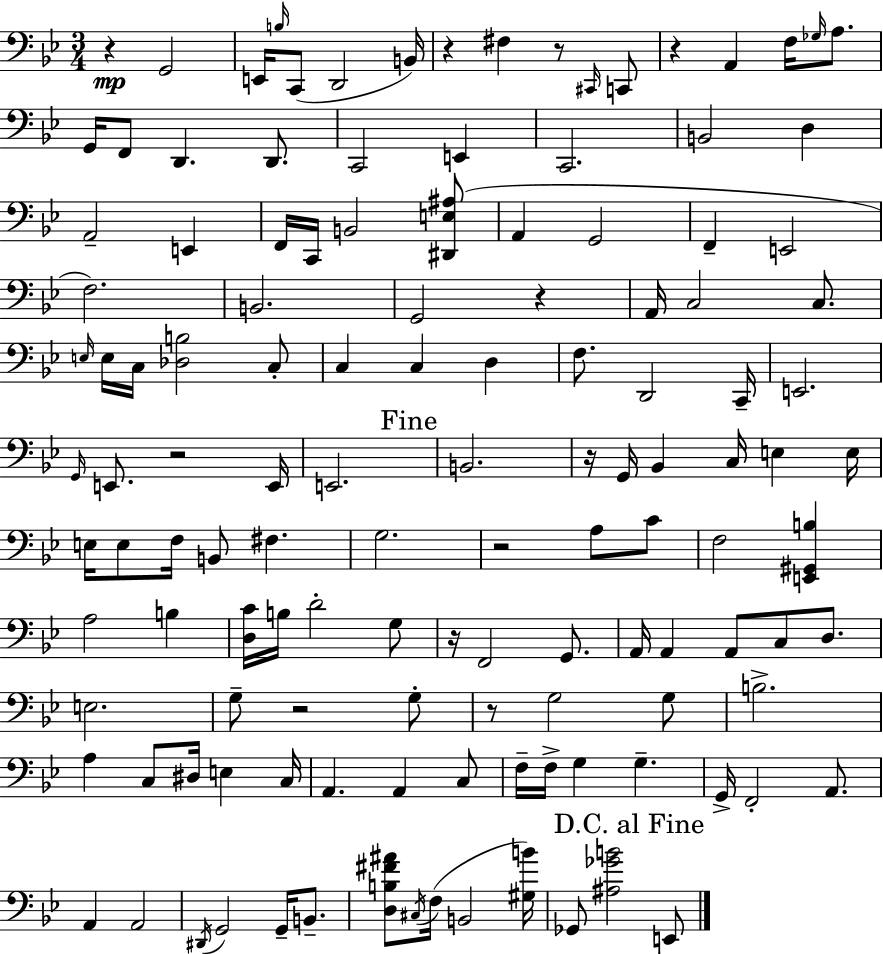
{
  \clef bass
  \numericTimeSignature
  \time 3/4
  \key g \minor
  r4\mp g,2 | e,16 \grace { b16 }( c,8 d,2 b,16) | r4 fis4 r8 \grace { cis,16 } c,8 | r4 a,4 f16 \grace { ges16 } a8. | \break g,16 f,8 d,4. d,8. | c,2 e,4 | c,2. | b,2 d4 | \break a,2-- e,4 | f,16 c,16 b,2 <dis, e ais>8( | a,4 g,2 | f,4-- e,2 | \break f2.) | b,2. | g,2 r4 | a,16 c2 c8. | \break \grace { e16 } e16 c16 <des b>2 c8-. | c4 c4 d4 | f8. d,2 c,16-- | e,2. | \break \grace { g,16 } e,8. r2 e,16 | e,2. | \once \override Score.RehearsalMark.break-visibility = #begin-of-line-invisible \once \override Score.RehearsalMark.self-alignment-X = #RIGHT \mark "Fine" b,2. | r16 g,16 bes,4 c16 e4 e16 | \break e16 e8 f16 b,8 fis4. | g2. | r2 a8 c'8 | f2 <e, gis, b>4 | \break a2 b4 | <d c'>16 b16 d'2-. g8 | r16 f,2 g,8. | a,16 a,4 a,8 c8 d8. | \break e2. | g8-- r2 g8-. | r8 g2 g8 | b2.-> | \break a4 c8 dis16 e4 c16 | a,4. a,4 c8 | f16-- f16-> g4 g4.-- | g,16-> f,2-. a,8. | \break a,4 a,2 | \acciaccatura { dis,16 } g,2 g,16-- b,8.-- | <d b fis' ais'>8 \acciaccatura { cis16 }( f16 b,2 <gis b'>16) | ges,8 <ais ges' b'>2 e,8 | \break \once \override Score.RehearsalMark.break-visibility = #begin-of-line-invisible \once \override Score.RehearsalMark.self-alignment-X = #RIGHT \mark "D.C. al Fine" \bar "|."
}